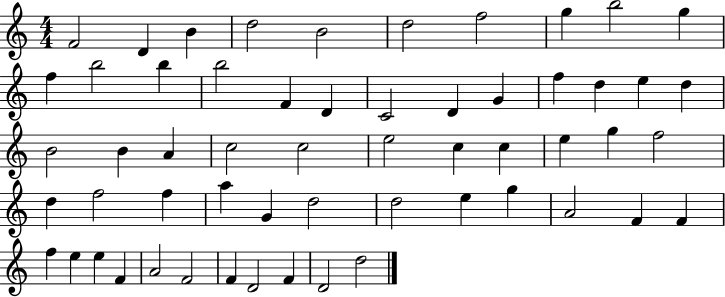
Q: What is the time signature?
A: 4/4